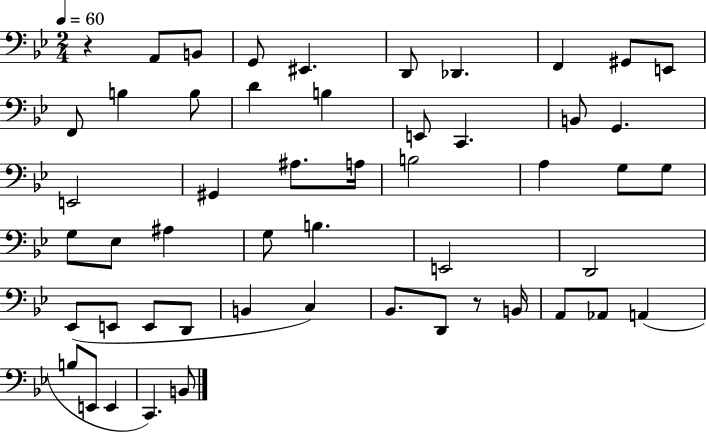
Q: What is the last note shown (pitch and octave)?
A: B2